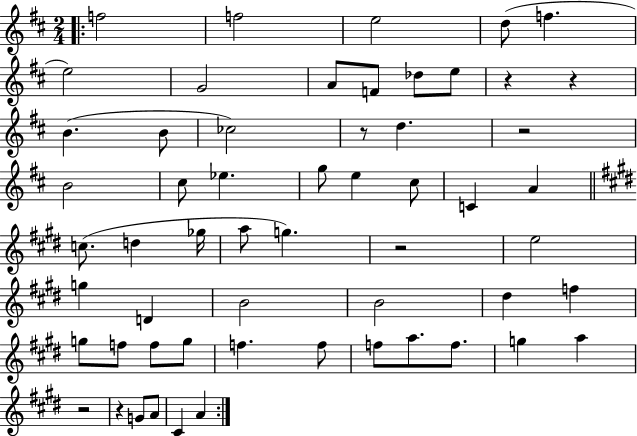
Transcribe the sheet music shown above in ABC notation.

X:1
T:
M:2/4
L:1/8
K:D
|: =f4 | =f4 | e4 | (d =f3 |
e4) | G4 | A =F _d e | z2 z2 |
(B3 B | _c4) | z d3 | z4 |
B4 | c _e3 | g e2 c | =C2 A2 ||
K:E
(=c3/2 =d2 _g/2 | a =g3) | z4 | e4 |
=g2 =D2 | B4 | B4 | d2 =f2 |
=g =f =f =g | =f3 =f | =f a3/2 =f3/2 | =g2 a2 |
z4 | z2 =G A | C2 A2 :|